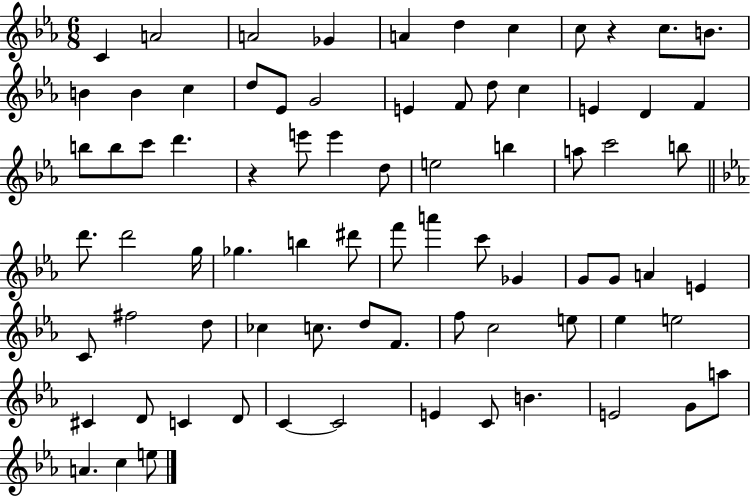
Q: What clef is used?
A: treble